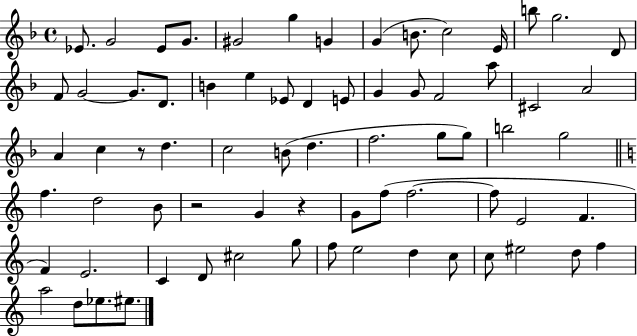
{
  \clef treble
  \time 4/4
  \defaultTimeSignature
  \key f \major
  ees'8. g'2 ees'8 g'8. | gis'2 g''4 g'4 | g'4( b'8. c''2) e'16 | b''8 g''2. d'8 | \break f'8 g'2~ g'8. d'8. | b'4 e''4 ees'8 d'4 e'8 | g'4 g'8 f'2 a''8 | cis'2 a'2 | \break a'4 c''4 r8 d''4. | c''2 b'8( d''4. | f''2. g''8 g''8) | b''2 g''2 | \break \bar "||" \break \key c \major f''4. d''2 b'8 | r2 g'4 r4 | g'8 f''8( f''2.~ | f''8 e'2 f'4. | \break f'4) e'2. | c'4 d'8 cis''2 g''8 | f''8 e''2 d''4 c''8 | c''8 eis''2 d''8 f''4 | \break a''2 d''8 ees''8. eis''8. | \bar "|."
}